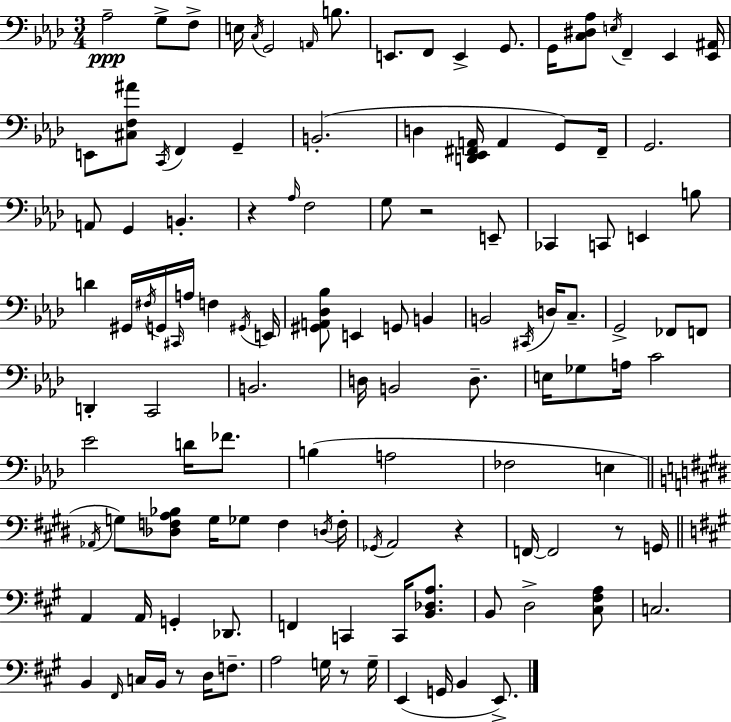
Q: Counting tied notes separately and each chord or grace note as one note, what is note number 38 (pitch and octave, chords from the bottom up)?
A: Cb2